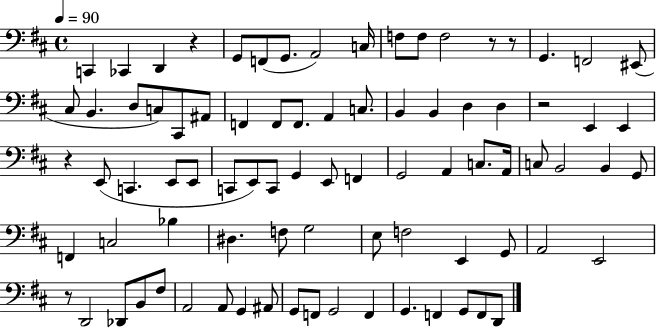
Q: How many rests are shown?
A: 6